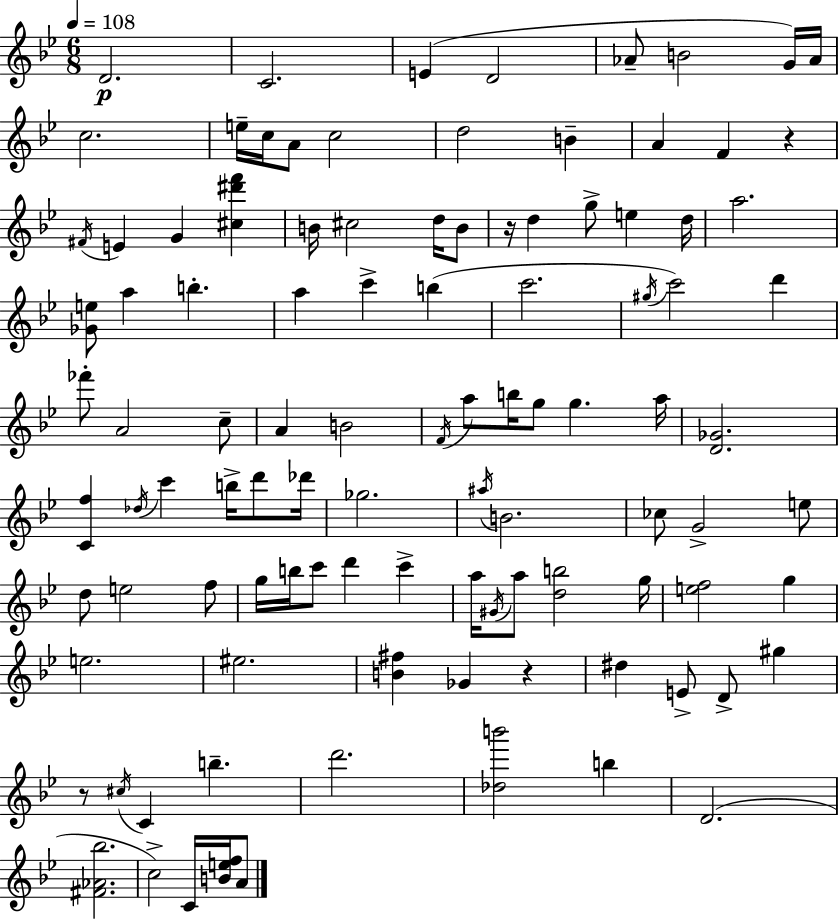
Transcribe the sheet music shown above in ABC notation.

X:1
T:
M:6/8
L:1/8
Q:1/4=108
K:Bb
!p!D6 | C6 | (=E2 D4 | !tenuto!_A =B4 G/2) _A/2 |
c6 | !tenuto!=e/2 c/2 A c4 | d4 !tenuto!=B2 | A2 F2 z2 |
{/^F/2} =E2 G2 [^c^d'=f']2 | =B/2 ^c4 d/2 =B | z/2 d2 !accent!g =e2 d/2 | a6 |
[_G=e] a2 .=b3 | a2 !accent!c'2 (=b2 | c'6 | {/^g/2} c'4) d'2 |
._f' A4 !tenuto!c | A2 =B4 | {/F/2} a =b/2 g g3 a/2 | [D_G]6 |
[Cf]2 {/_d/2} c'2 !accent!=b/2 =d' _d'/2 | _g6 | {/^a/2} =B6 | _c !accent!G4 =e |
d =e4 f | g/2 =b/2 c' d'2 !accent!c'2 | a/2 {/^G/2} a [d=b]4 =g/2 | [=ef]4 g2 |
=e6 | ^e6 | [=B^f]2 _G2 z2 | ^d2 !accent!=E !accent!=D ^g2 |
z {/^c/2} =C2 !tenuto!=b3 | d'6 | [_d=b']4 =b2 | (D6 |
[^F_Ab]6 | !accent!c4) C/2 [=B=ef]/2 A |]